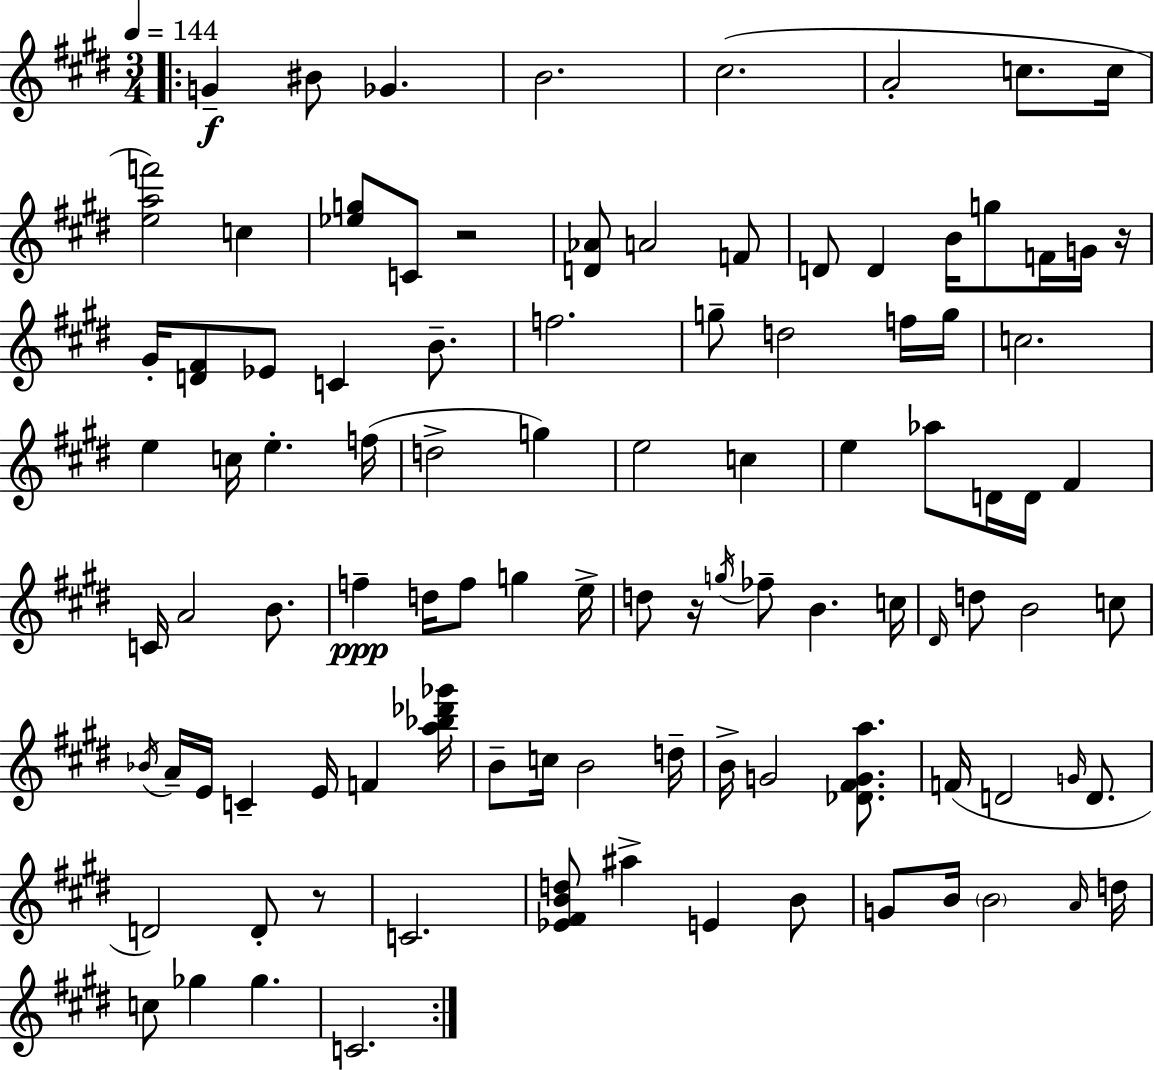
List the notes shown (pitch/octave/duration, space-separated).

G4/q B#4/e Gb4/q. B4/h. C#5/h. A4/h C5/e. C5/s [E5,A5,F6]/h C5/q [Eb5,G5]/e C4/e R/h [D4,Ab4]/e A4/h F4/e D4/e D4/q B4/s G5/e F4/s G4/s R/s G#4/s [D4,F#4]/e Eb4/e C4/q B4/e. F5/h. G5/e D5/h F5/s G5/s C5/h. E5/q C5/s E5/q. F5/s D5/h G5/q E5/h C5/q E5/q Ab5/e D4/s D4/s F#4/q C4/s A4/h B4/e. F5/q D5/s F5/e G5/q E5/s D5/e R/s {G5/s} Fb5/e B4/q. C5/s {D#4/s} D5/e B4/h C5/e {Bb4/s} A4/s E4/s C4/q E4/s F4/q [A5,Bb5,Db6,Gb6]/s B4/e C5/s B4/h D5/s B4/s G4/h [Db4,F#4,G4,A5]/e. F4/s D4/h {G4/s} D4/e. D4/h D4/e R/e C4/h. [Eb4,F#4,B4,D5]/e A#5/q E4/q B4/e G4/e B4/s B4/h {A4/s} D5/s C5/e Gb5/q Gb5/q. C4/h.